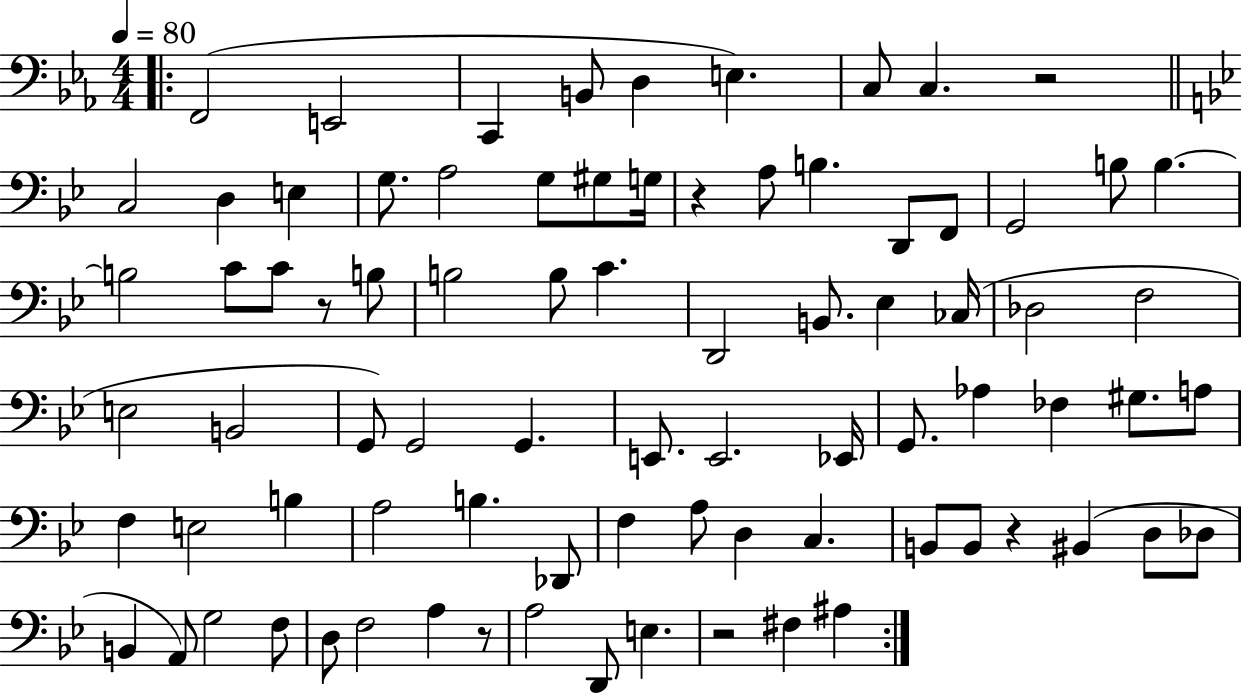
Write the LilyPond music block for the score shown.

{
  \clef bass
  \numericTimeSignature
  \time 4/4
  \key ees \major
  \tempo 4 = 80
  \repeat volta 2 { \bar ".|:" f,2( e,2 | c,4 b,8 d4 e4.) | c8 c4. r2 | \bar "||" \break \key g \minor c2 d4 e4 | g8. a2 g8 gis8 g16 | r4 a8 b4. d,8 f,8 | g,2 b8 b4.~ | \break b2 c'8 c'8 r8 b8 | b2 b8 c'4. | d,2 b,8. ees4 ces16( | des2 f2 | \break e2 b,2 | g,8) g,2 g,4. | e,8. e,2. ees,16 | g,8. aes4 fes4 gis8. a8 | \break f4 e2 b4 | a2 b4. des,8 | f4 a8 d4 c4. | b,8 b,8 r4 bis,4( d8 des8 | \break b,4 a,8) g2 f8 | d8 f2 a4 r8 | a2 d,8 e4. | r2 fis4 ais4 | \break }
}